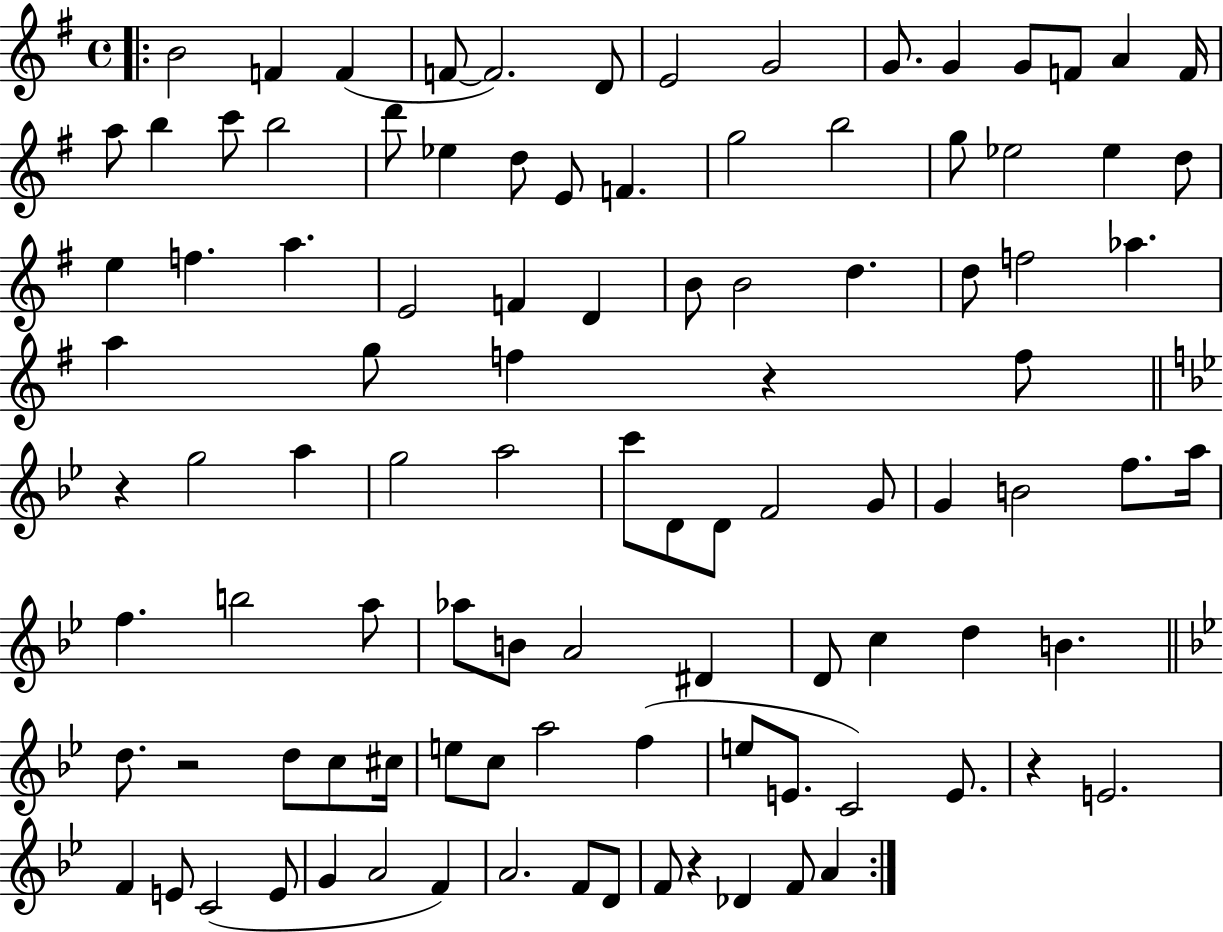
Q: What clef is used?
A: treble